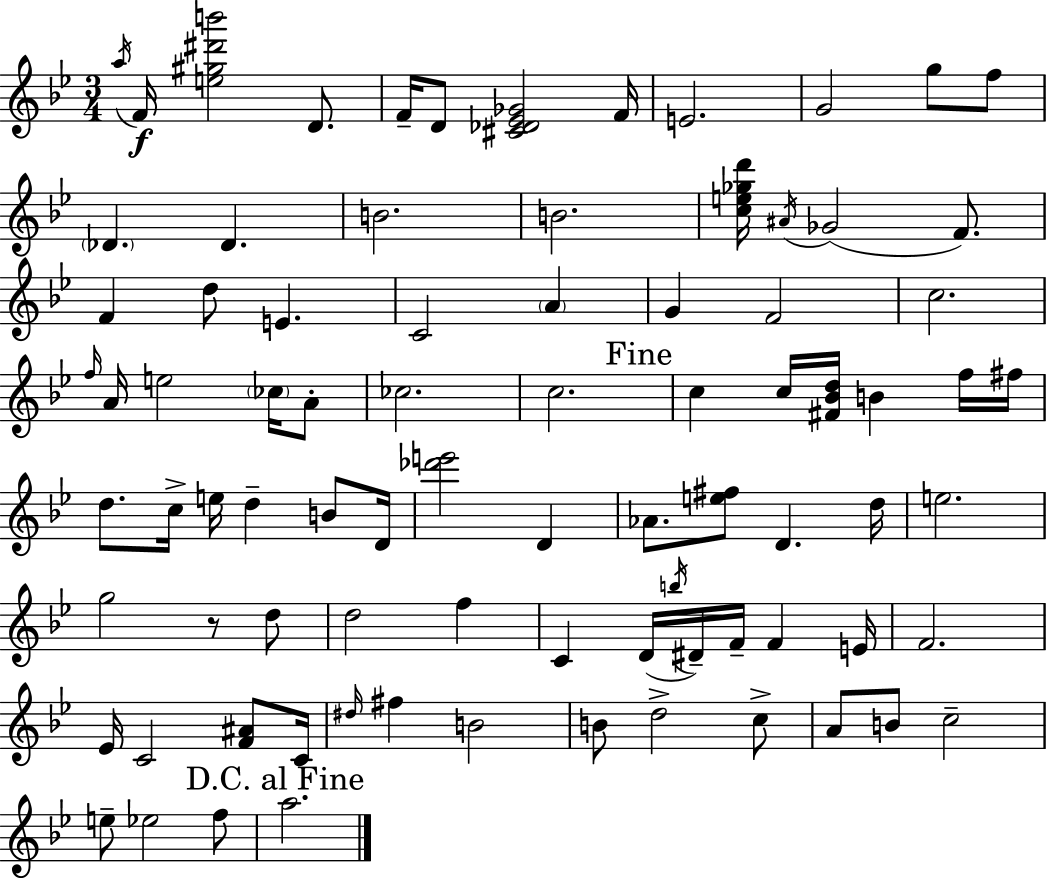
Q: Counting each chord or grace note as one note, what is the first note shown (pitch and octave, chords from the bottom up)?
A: A5